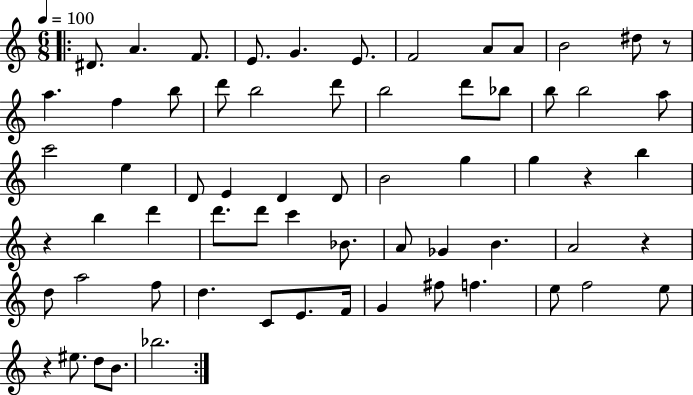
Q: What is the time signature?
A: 6/8